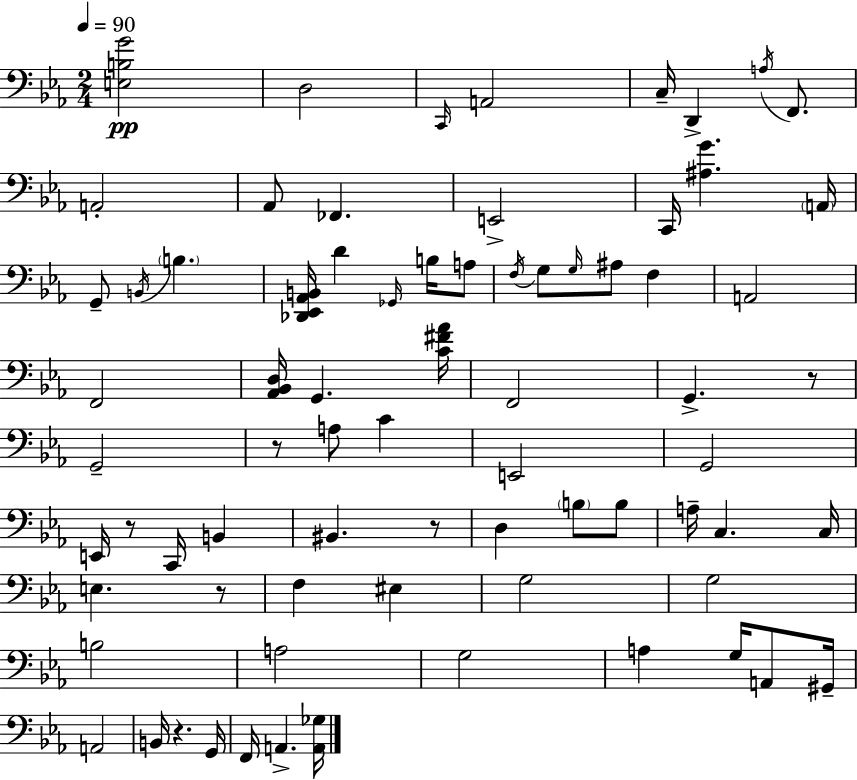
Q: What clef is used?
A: bass